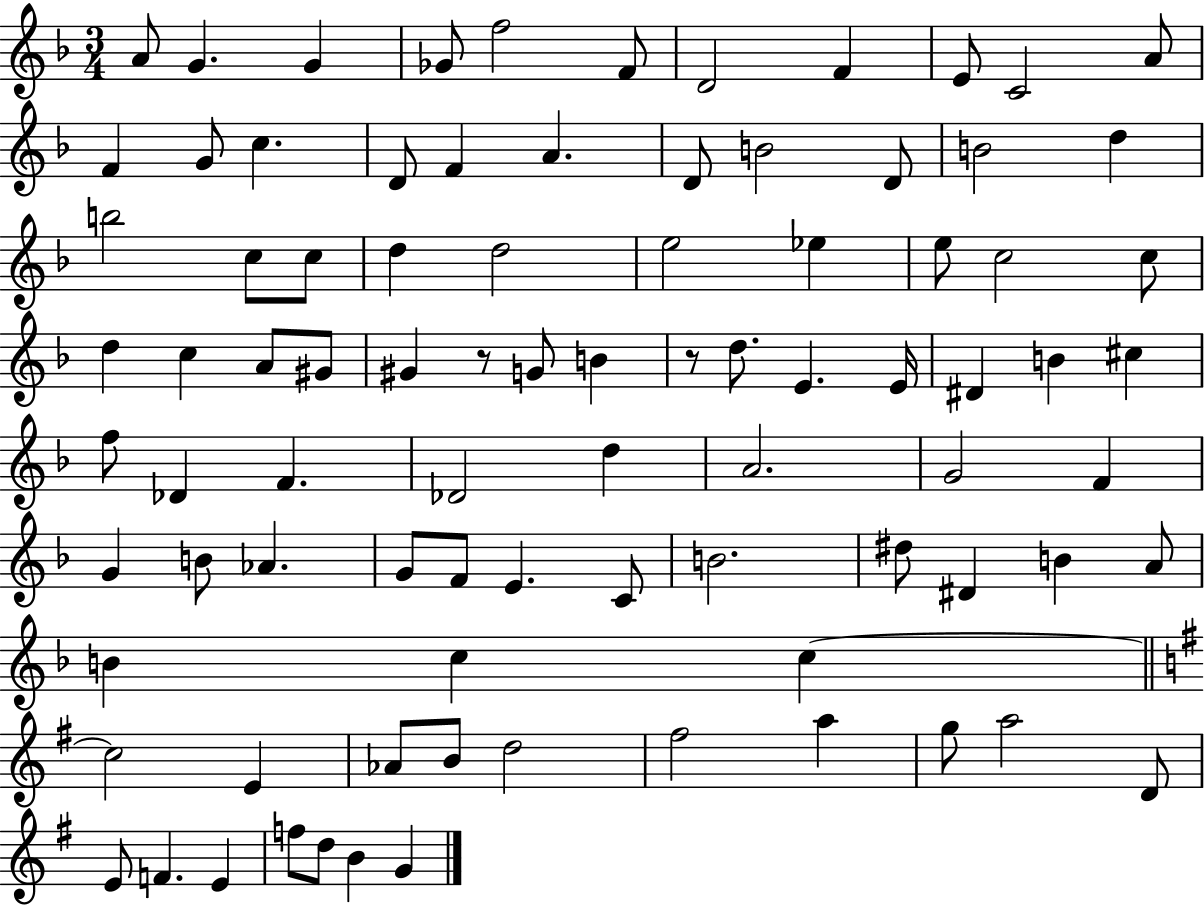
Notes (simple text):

A4/e G4/q. G4/q Gb4/e F5/h F4/e D4/h F4/q E4/e C4/h A4/e F4/q G4/e C5/q. D4/e F4/q A4/q. D4/e B4/h D4/e B4/h D5/q B5/h C5/e C5/e D5/q D5/h E5/h Eb5/q E5/e C5/h C5/e D5/q C5/q A4/e G#4/e G#4/q R/e G4/e B4/q R/e D5/e. E4/q. E4/s D#4/q B4/q C#5/q F5/e Db4/q F4/q. Db4/h D5/q A4/h. G4/h F4/q G4/q B4/e Ab4/q. G4/e F4/e E4/q. C4/e B4/h. D#5/e D#4/q B4/q A4/e B4/q C5/q C5/q C5/h E4/q Ab4/e B4/e D5/h F#5/h A5/q G5/e A5/h D4/e E4/e F4/q. E4/q F5/e D5/e B4/q G4/q